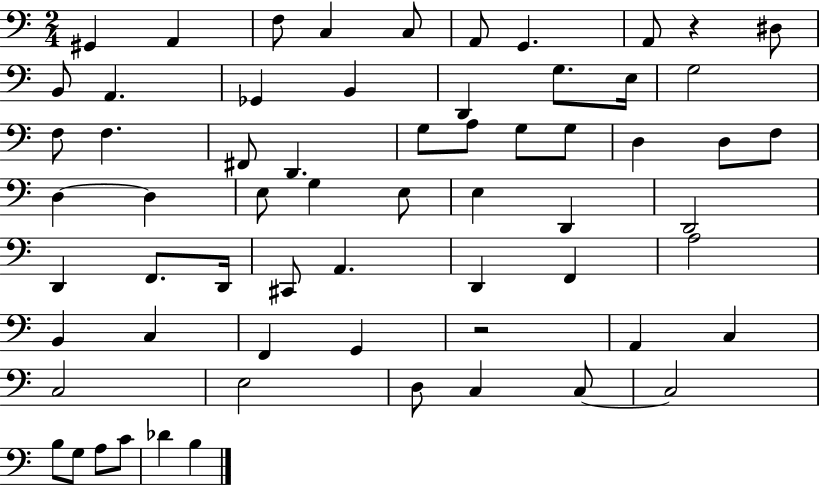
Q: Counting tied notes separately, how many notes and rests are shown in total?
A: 64